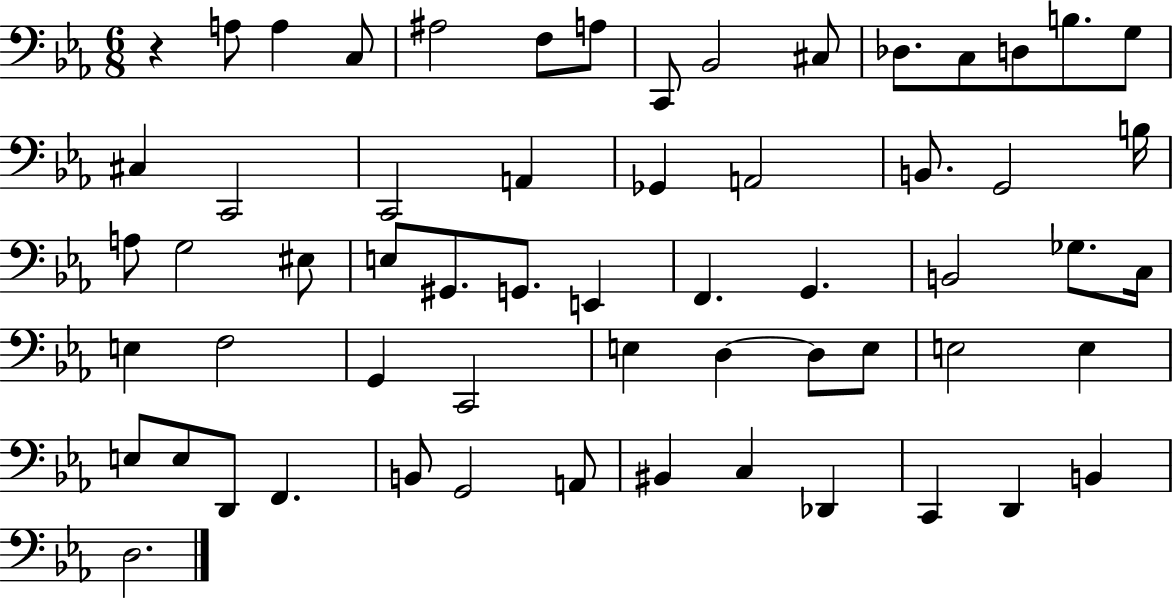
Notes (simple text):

R/q A3/e A3/q C3/e A#3/h F3/e A3/e C2/e Bb2/h C#3/e Db3/e. C3/e D3/e B3/e. G3/e C#3/q C2/h C2/h A2/q Gb2/q A2/h B2/e. G2/h B3/s A3/e G3/h E#3/e E3/e G#2/e. G2/e. E2/q F2/q. G2/q. B2/h Gb3/e. C3/s E3/q F3/h G2/q C2/h E3/q D3/q D3/e E3/e E3/h E3/q E3/e E3/e D2/e F2/q. B2/e G2/h A2/e B#2/q C3/q Db2/q C2/q D2/q B2/q D3/h.